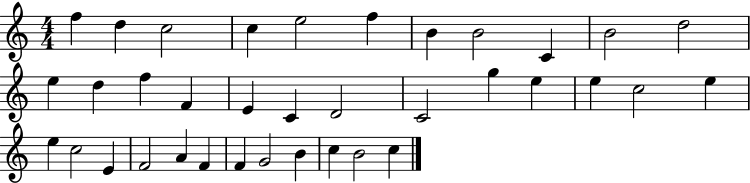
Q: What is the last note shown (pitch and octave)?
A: C5